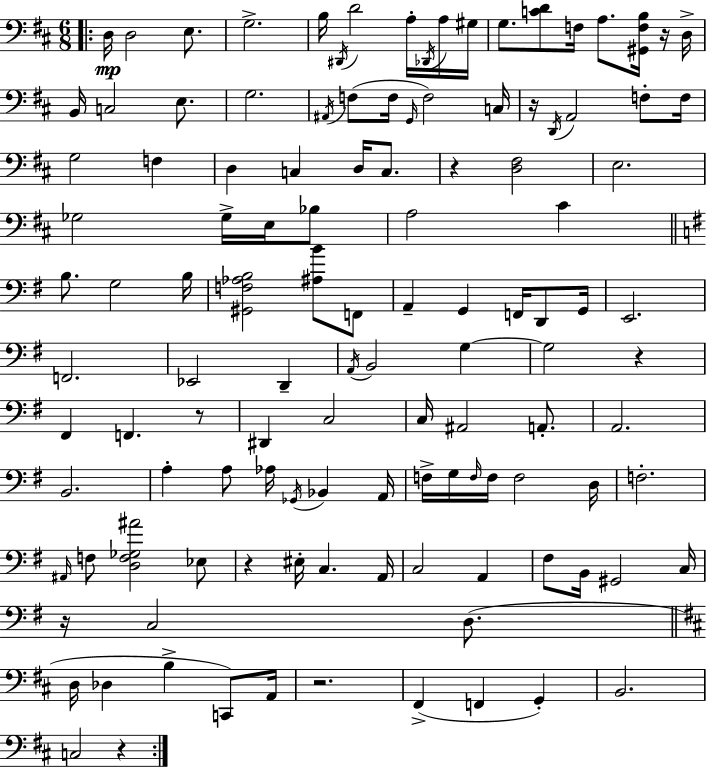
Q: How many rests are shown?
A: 9